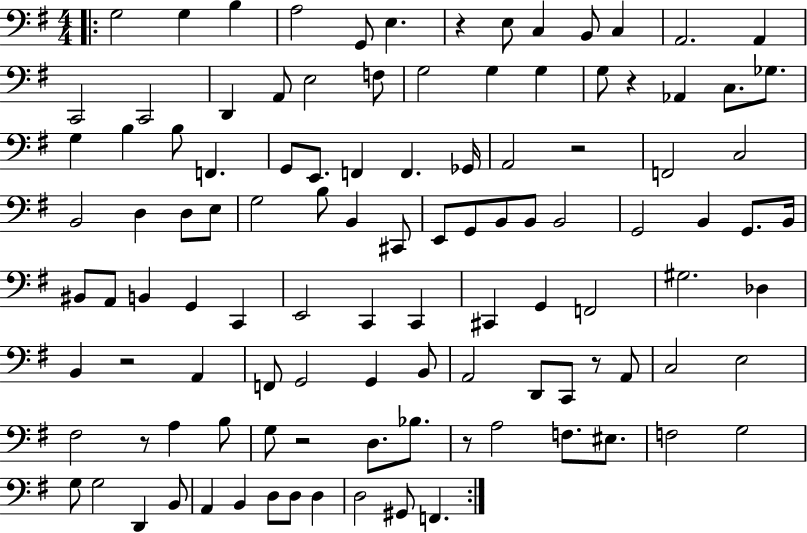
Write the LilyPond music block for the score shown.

{
  \clef bass
  \numericTimeSignature
  \time 4/4
  \key g \major
  \repeat volta 2 { \bar ".|:" g2 g4 b4 | a2 g,8 e4. | r4 e8 c4 b,8 c4 | a,2. a,4 | \break c,2 c,2 | d,4 a,8 e2 f8 | g2 g4 g4 | g8 r4 aes,4 c8. ges8. | \break g4 b4 b8 f,4. | g,8 e,8. f,4 f,4. ges,16 | a,2 r2 | f,2 c2 | \break b,2 d4 d8 e8 | g2 b8 b,4 cis,8 | e,8 g,8 b,8 b,8 b,2 | g,2 b,4 g,8. b,16 | \break bis,8 a,8 b,4 g,4 c,4 | e,2 c,4 c,4 | cis,4 g,4 f,2 | gis2. des4 | \break b,4 r2 a,4 | f,8 g,2 g,4 b,8 | a,2 d,8 c,8 r8 a,8 | c2 e2 | \break fis2 r8 a4 b8 | g8 r2 d8. bes8. | r8 a2 f8. eis8. | f2 g2 | \break g8 g2 d,4 b,8 | a,4 b,4 d8 d8 d4 | d2 gis,8 f,4. | }
}